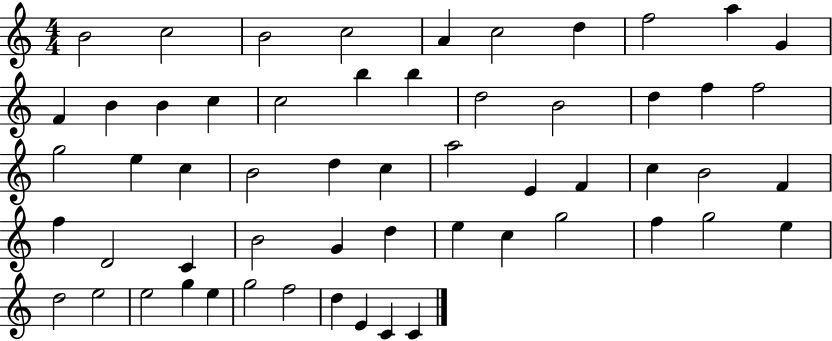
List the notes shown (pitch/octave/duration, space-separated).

B4/h C5/h B4/h C5/h A4/q C5/h D5/q F5/h A5/q G4/q F4/q B4/q B4/q C5/q C5/h B5/q B5/q D5/h B4/h D5/q F5/q F5/h G5/h E5/q C5/q B4/h D5/q C5/q A5/h E4/q F4/q C5/q B4/h F4/q F5/q D4/h C4/q B4/h G4/q D5/q E5/q C5/q G5/h F5/q G5/h E5/q D5/h E5/h E5/h G5/q E5/q G5/h F5/h D5/q E4/q C4/q C4/q